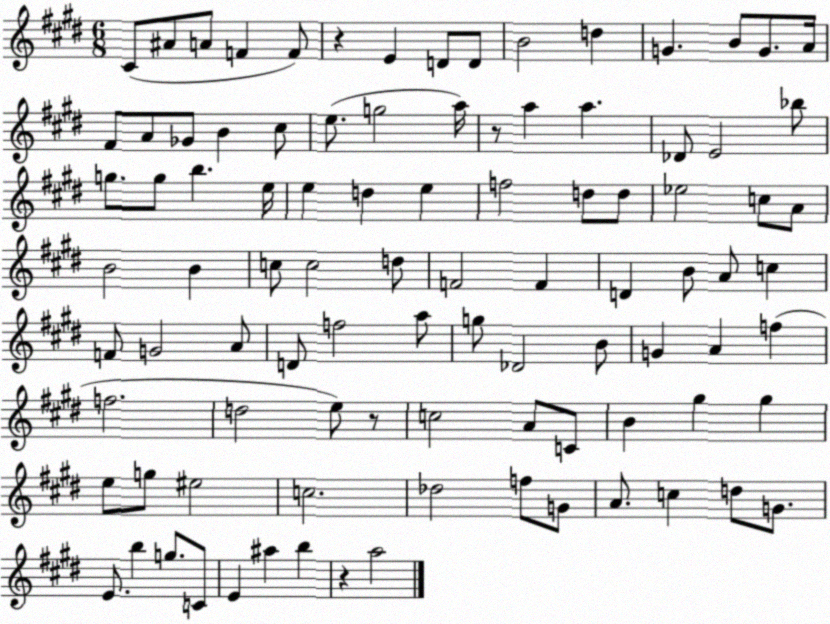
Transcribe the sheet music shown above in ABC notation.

X:1
T:
M:6/8
L:1/8
K:E
(C ^A =A =F2 =F) | z2 E2 =D =D | B4 =d2 | =G3 B =G3/2 A/2 |
F A _G B2 c | (e3/2 =g4 a/2) | z a2 a3 | _D E4 _b |
=g3/2 =g b3 e/2 | e2 =d2 e2 | =f4 =d =d | _e4 =c A |
B4 B2 | =c =c4 =d | =F4 =F2 | =D2 B A =c2 |
=F =G4 A | =D =f4 a | =g _D4 B | =G2 A2 (=f2 |
=f6 | =d4 e) z | =c4 A =C | B2 g2 g2 |
e =g ^e4 | =c6 | _d4 =f =G | A3/2 =c2 =d =G3/2 |
E3/2 b2 =g3/2 =C | E2 ^a2 b2 | z2 a4 |]